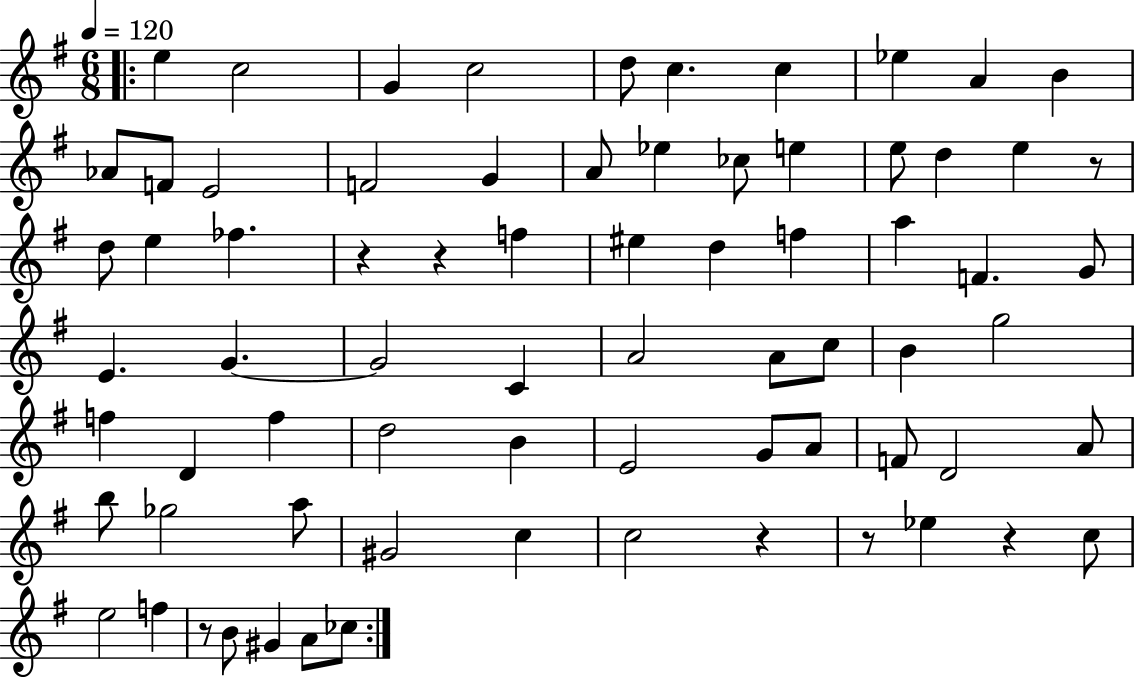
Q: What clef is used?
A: treble